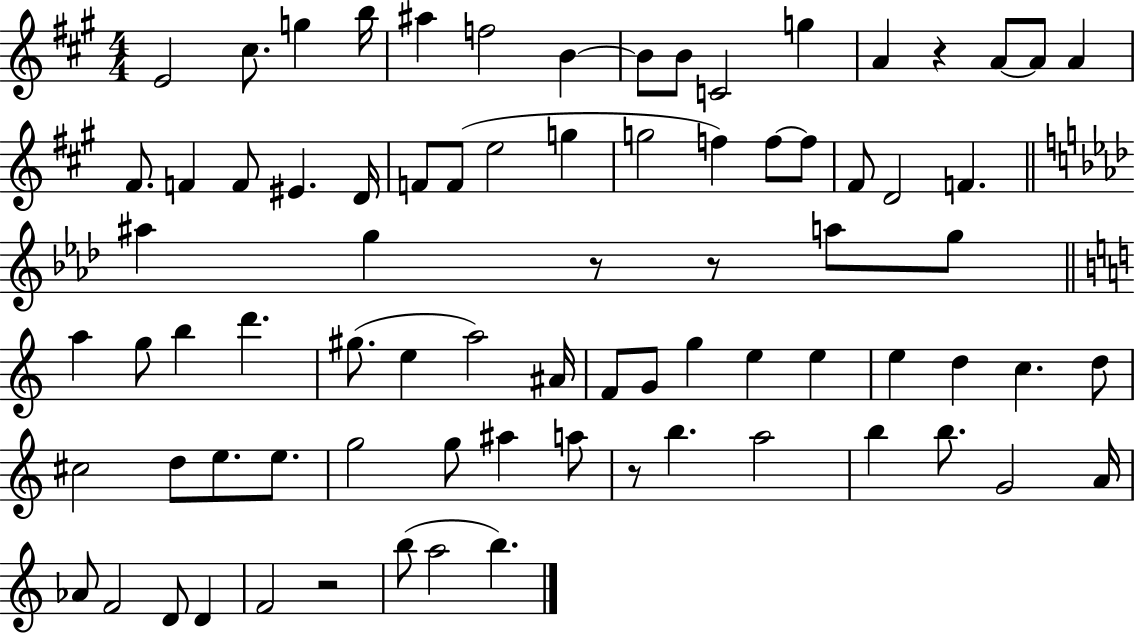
{
  \clef treble
  \numericTimeSignature
  \time 4/4
  \key a \major
  e'2 cis''8. g''4 b''16 | ais''4 f''2 b'4~ | b'8 b'8 c'2 g''4 | a'4 r4 a'8~ a'8 a'4 | \break fis'8. f'4 f'8 eis'4. d'16 | f'8 f'8( e''2 g''4 | g''2 f''4) f''8~ f''8 | fis'8 d'2 f'4. | \break \bar "||" \break \key aes \major ais''4 g''4 r8 r8 a''8 g''8 | \bar "||" \break \key c \major a''4 g''8 b''4 d'''4. | gis''8.( e''4 a''2) ais'16 | f'8 g'8 g''4 e''4 e''4 | e''4 d''4 c''4. d''8 | \break cis''2 d''8 e''8. e''8. | g''2 g''8 ais''4 a''8 | r8 b''4. a''2 | b''4 b''8. g'2 a'16 | \break aes'8 f'2 d'8 d'4 | f'2 r2 | b''8( a''2 b''4.) | \bar "|."
}